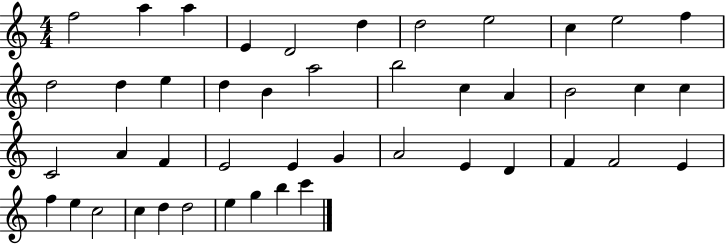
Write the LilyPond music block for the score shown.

{
  \clef treble
  \numericTimeSignature
  \time 4/4
  \key c \major
  f''2 a''4 a''4 | e'4 d'2 d''4 | d''2 e''2 | c''4 e''2 f''4 | \break d''2 d''4 e''4 | d''4 b'4 a''2 | b''2 c''4 a'4 | b'2 c''4 c''4 | \break c'2 a'4 f'4 | e'2 e'4 g'4 | a'2 e'4 d'4 | f'4 f'2 e'4 | \break f''4 e''4 c''2 | c''4 d''4 d''2 | e''4 g''4 b''4 c'''4 | \bar "|."
}